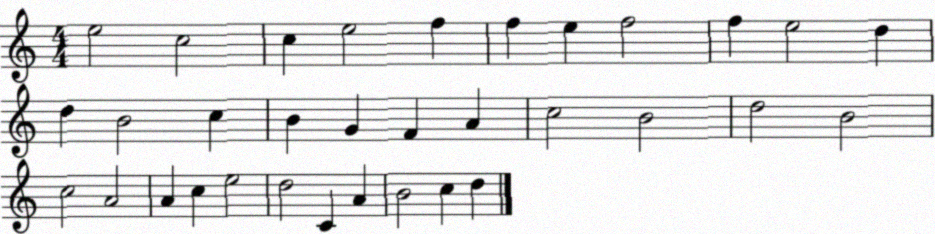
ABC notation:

X:1
T:
M:4/4
L:1/8
K:C
e4 c4 | c2 e4 f2 | f2 e2 f4 | f2 e4 d2 |
d2 B4 c2 | B2 G2 F2 A2 | c4 B4 | d4 B4 |
c4 A4 | A2 c2 e4 | d4 C2 A2 | B4 c2 d2 |]